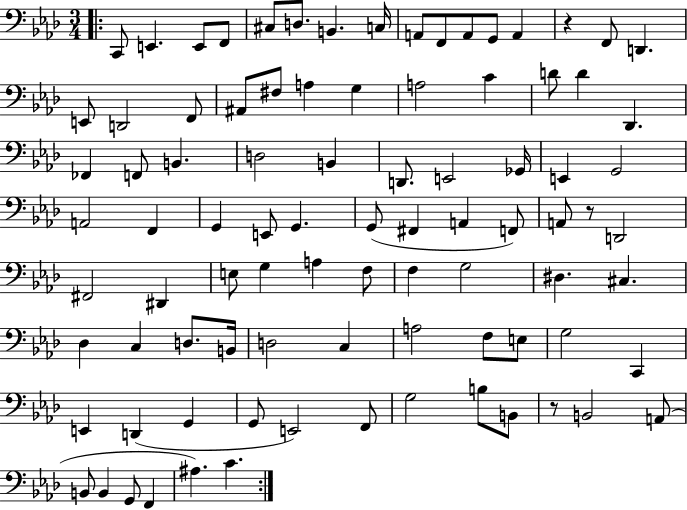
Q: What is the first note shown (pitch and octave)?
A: C2